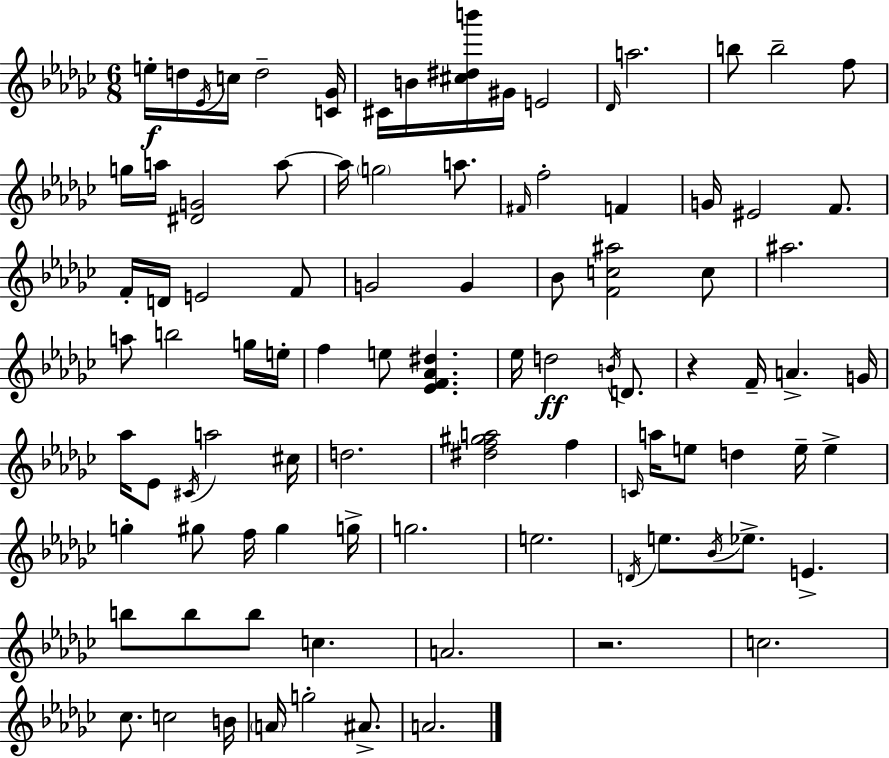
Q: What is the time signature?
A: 6/8